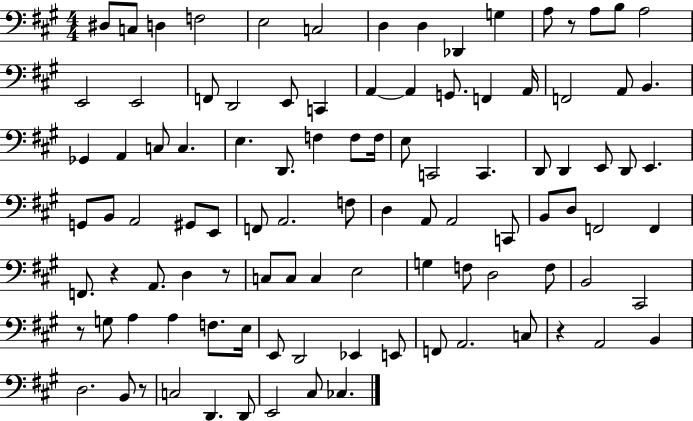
{
  \clef bass
  \numericTimeSignature
  \time 4/4
  \key a \major
  dis8 c8 d4 f2 | e2 c2 | d4 d4 des,4 g4 | a8 r8 a8 b8 a2 | \break e,2 e,2 | f,8 d,2 e,8 c,4 | a,4~ a,4 g,8. f,4 a,16 | f,2 a,8 b,4. | \break ges,4 a,4 c8 c4. | e4. d,8. f4 f8 f16 | e8 c,2 c,4. | d,8 d,4 e,8 d,8 e,4. | \break g,8 b,8 a,2 gis,8 e,8 | f,8 a,2. f8 | d4 a,8 a,2 c,8 | b,8 d8 f,2 f,4 | \break f,8. r4 a,8. d4 r8 | c8 c8 c4 e2 | g4 f8 d2 f8 | b,2 cis,2 | \break r8 g8 a4 a4 f8. e16 | e,8 d,2 ees,4 e,8 | f,8 a,2. c8 | r4 a,2 b,4 | \break d2. b,8 r8 | c2 d,4. d,8 | e,2 cis8 ces4. | \bar "|."
}